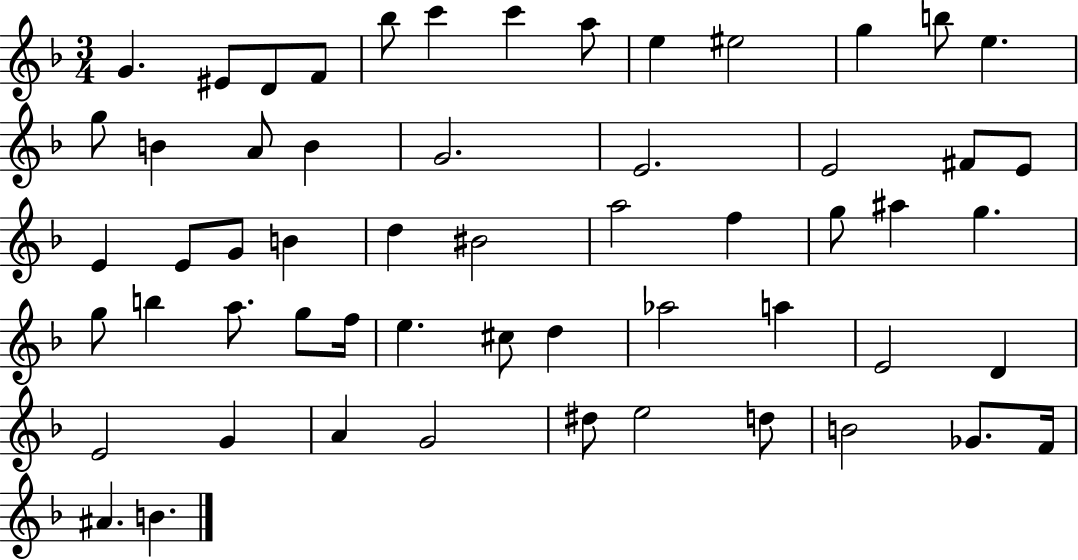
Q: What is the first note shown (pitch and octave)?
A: G4